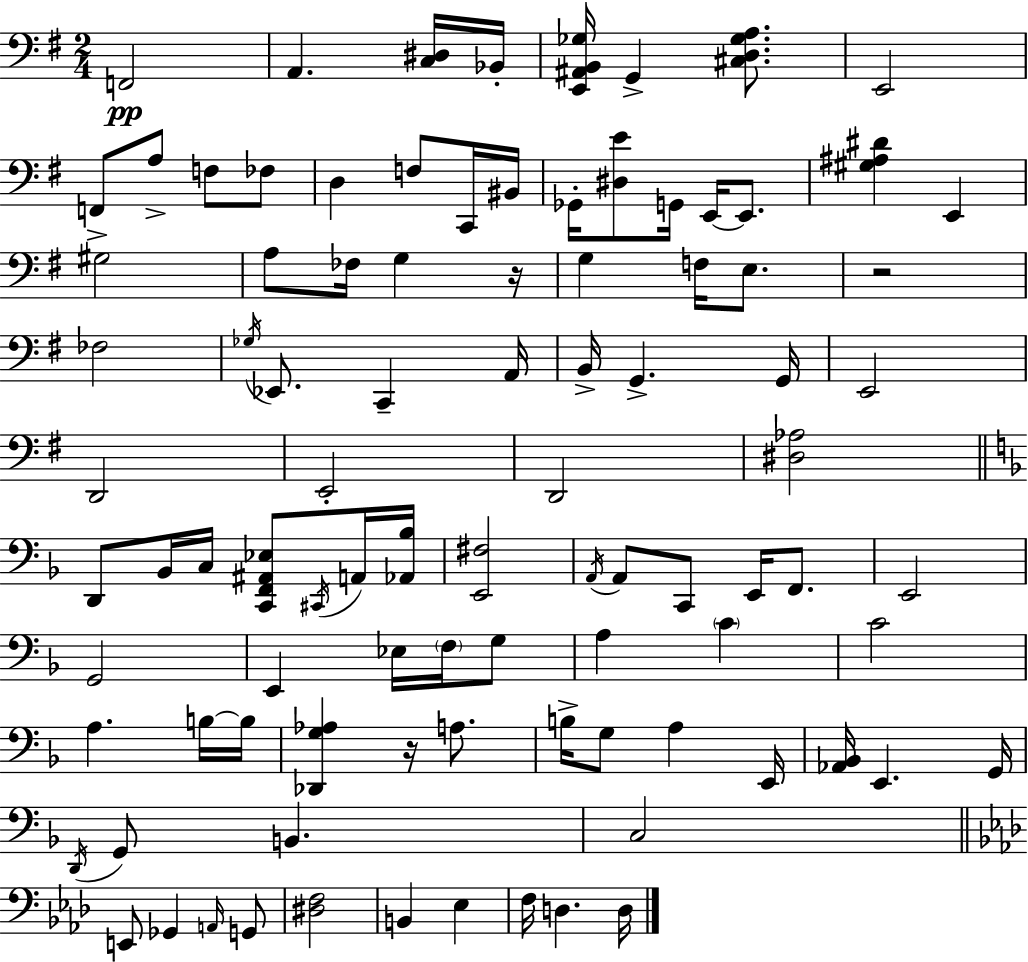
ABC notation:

X:1
T:
M:2/4
L:1/8
K:G clef=bass
!pp!=F,,4 | A,,3 [C,^D,]/2 ._B,,/2 | [E,,^A,,B,,_G,]/2 !accent!=G,,2 [^C,D,_G,=A,]3/2 | E,,4 |
!accent!=F,, !accent!A, =F, _F, | D,2 =F, C,,/2 ^B,,/2 | ._G,,/2 [^D,E] =G,,/2 E,,/2- E,,3/2 | [^G,^A,^D]2 E,,2 |
^G,4 | A, _F,/2 G,2 z/2 | G,2 =F,/2 E,3/2 | z4 |
_F,4 | {/_G,/2} _E,,3/2 !tenuto!C,,2 A,,/2 | !accent!B,,/2 !accent!G,,3 G,,/2 | E,,4 |
D,,4 | .E,,4 | D,,4 | [^D,_A,]4 ||
K:F clef=bass
D,, B,,/2 C,/2 [C,,F,,^A,,_E,] {/^C,,/2} =A,,/2 [_A,,B,]/2 | [E,,^F,]4 | {/A,,/2} A,, C,, E,,/2 F,,3/2 | E,,4 |
G,,4 | E,,2 _E,/2 F,/2 G, | A,2 C2 | C4 |
A,3 =B,/2- =B,/2 | [_D,,G,_A,]2 z/2 =A,3/2 | !accent!=B,/2 G, A,2 E,,/2 | [_A,,B,,]/2 E,,3 G,,/2 |
{/D,,/2} G,, =B,,3 | C,4 ||
K:Fm clef=bass
=E,, _G,,2 {=A,,/2} =G,, | [^D,F,]4 | =B,,2 E,2 | F,/2 =D,3 =D,/2 |]